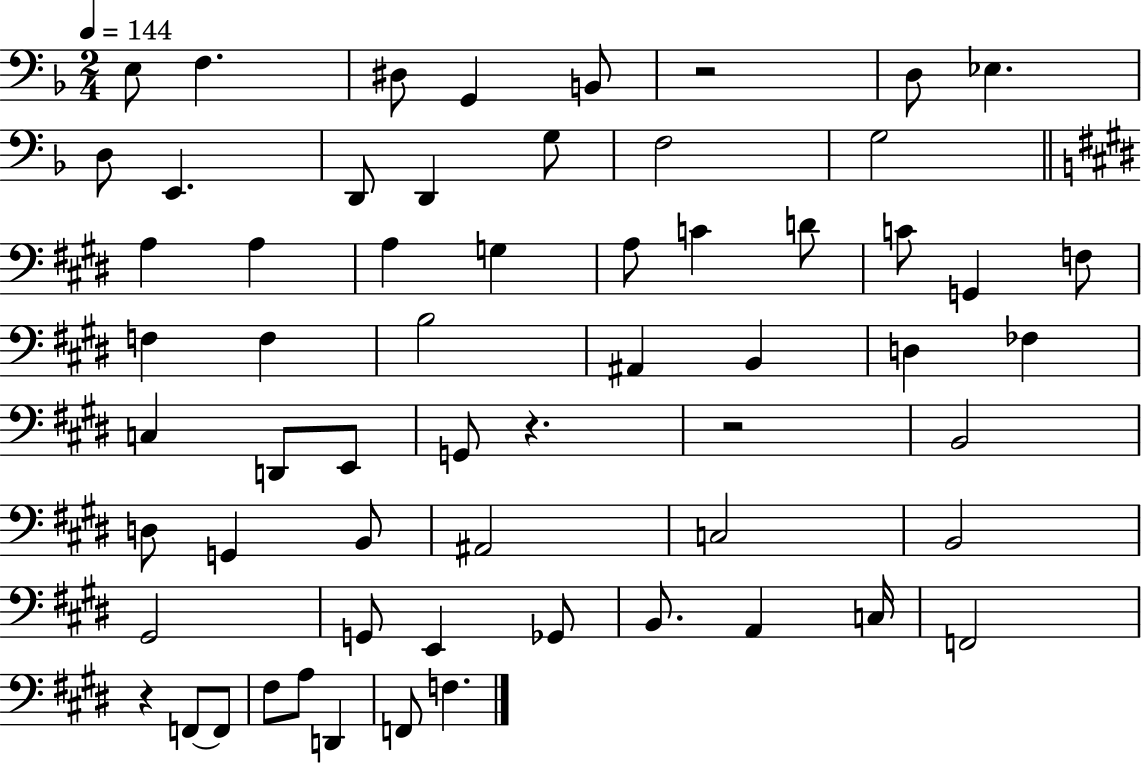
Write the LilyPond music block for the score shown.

{
  \clef bass
  \numericTimeSignature
  \time 2/4
  \key f \major
  \tempo 4 = 144
  e8 f4. | dis8 g,4 b,8 | r2 | d8 ees4. | \break d8 e,4. | d,8 d,4 g8 | f2 | g2 | \break \bar "||" \break \key e \major a4 a4 | a4 g4 | a8 c'4 d'8 | c'8 g,4 f8 | \break f4 f4 | b2 | ais,4 b,4 | d4 fes4 | \break c4 d,8 e,8 | g,8 r4. | r2 | b,2 | \break d8 g,4 b,8 | ais,2 | c2 | b,2 | \break gis,2 | g,8 e,4 ges,8 | b,8. a,4 c16 | f,2 | \break r4 f,8~ f,8 | fis8 a8 d,4 | f,8 f4. | \bar "|."
}